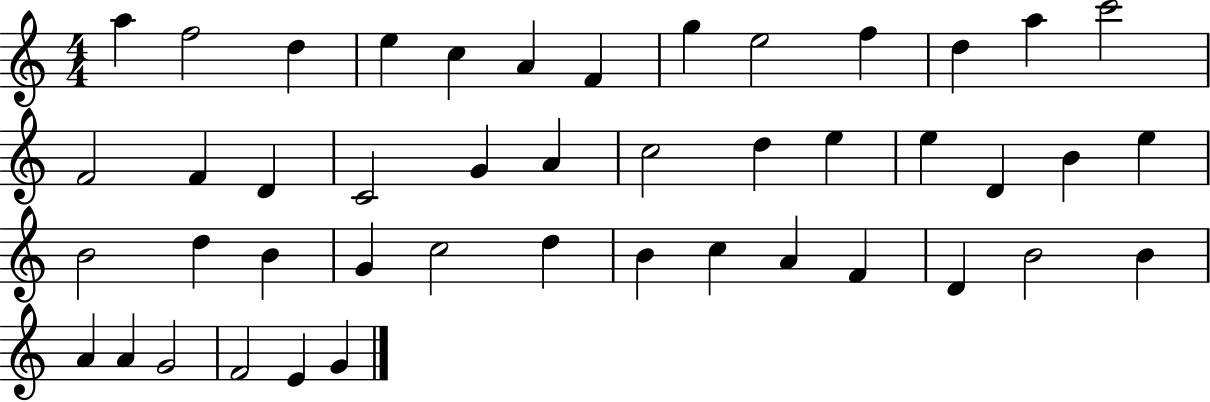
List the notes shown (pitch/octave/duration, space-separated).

A5/q F5/h D5/q E5/q C5/q A4/q F4/q G5/q E5/h F5/q D5/q A5/q C6/h F4/h F4/q D4/q C4/h G4/q A4/q C5/h D5/q E5/q E5/q D4/q B4/q E5/q B4/h D5/q B4/q G4/q C5/h D5/q B4/q C5/q A4/q F4/q D4/q B4/h B4/q A4/q A4/q G4/h F4/h E4/q G4/q